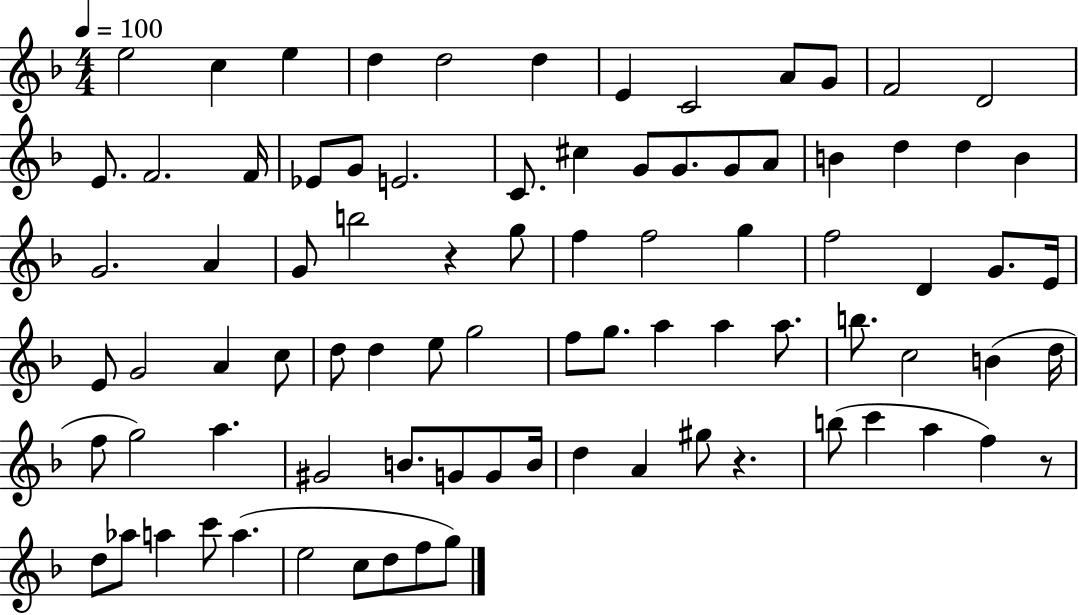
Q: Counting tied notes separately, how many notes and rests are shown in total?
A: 85